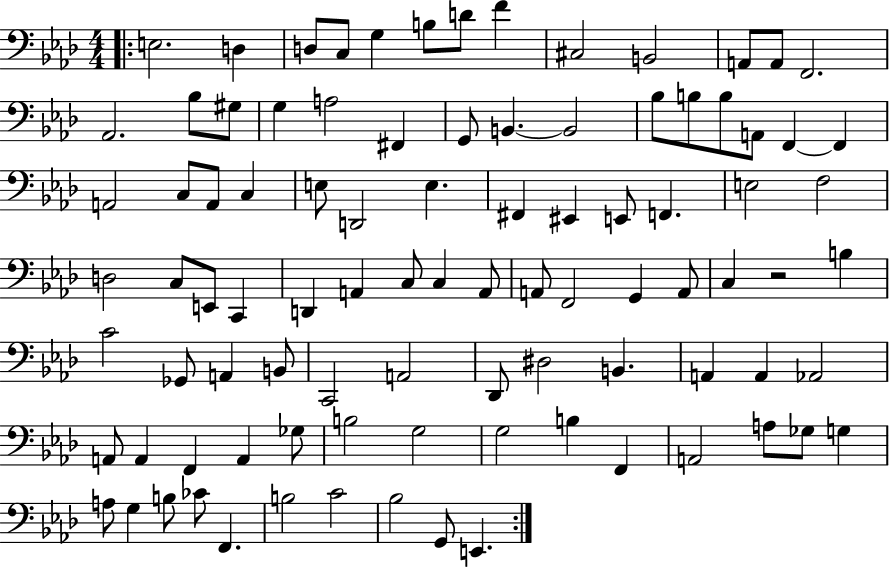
{
  \clef bass
  \numericTimeSignature
  \time 4/4
  \key aes \major
  \repeat volta 2 { \bar ".|:" e2. d4 | d8 c8 g4 b8 d'8 f'4 | cis2 b,2 | a,8 a,8 f,2. | \break aes,2. bes8 gis8 | g4 a2 fis,4 | g,8 b,4.~ b,2 | bes8 b8 b8 a,8 f,4~ f,4 | \break a,2 c8 a,8 c4 | e8 d,2 e4. | fis,4 eis,4 e,8 f,4. | e2 f2 | \break d2 c8 e,8 c,4 | d,4 a,4 c8 c4 a,8 | a,8 f,2 g,4 a,8 | c4 r2 b4 | \break c'2 ges,8 a,4 b,8 | c,2 a,2 | des,8 dis2 b,4. | a,4 a,4 aes,2 | \break a,8 a,4 f,4 a,4 ges8 | b2 g2 | g2 b4 f,4 | a,2 a8 ges8 g4 | \break a8 g4 b8 ces'8 f,4. | b2 c'2 | bes2 g,8 e,4. | }
}